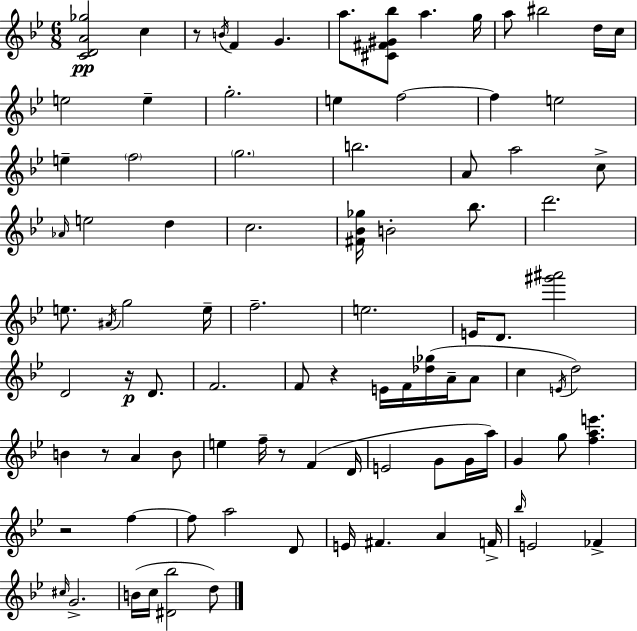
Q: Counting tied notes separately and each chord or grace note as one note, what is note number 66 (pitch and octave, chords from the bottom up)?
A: G4